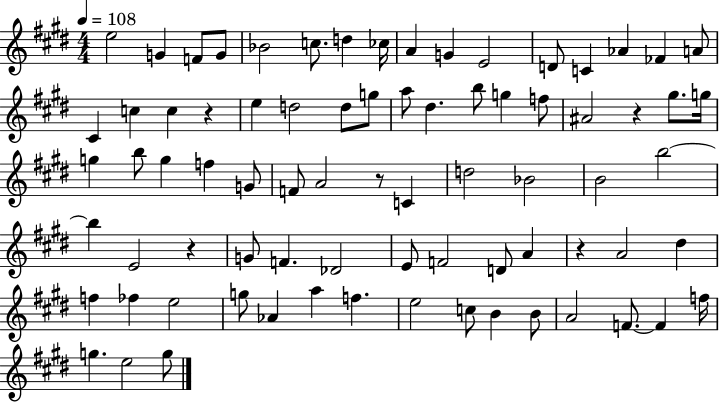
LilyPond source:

{
  \clef treble
  \numericTimeSignature
  \time 4/4
  \key e \major
  \tempo 4 = 108
  e''2 g'4 f'8 g'8 | bes'2 c''8. d''4 ces''16 | a'4 g'4 e'2 | d'8 c'4 aes'4 fes'4 a'8 | \break cis'4 c''4 c''4 r4 | e''4 d''2 d''8 g''8 | a''8 dis''4. b''8 g''4 f''8 | ais'2 r4 gis''8. g''16 | \break g''4 b''8 g''4 f''4 g'8 | f'8 a'2 r8 c'4 | d''2 bes'2 | b'2 b''2~ | \break b''4 e'2 r4 | g'8 f'4. des'2 | e'8 f'2 d'8 a'4 | r4 a'2 dis''4 | \break f''4 fes''4 e''2 | g''8 aes'4 a''4 f''4. | e''2 c''8 b'4 b'8 | a'2 f'8.~ f'4 f''16 | \break g''4. e''2 g''8 | \bar "|."
}